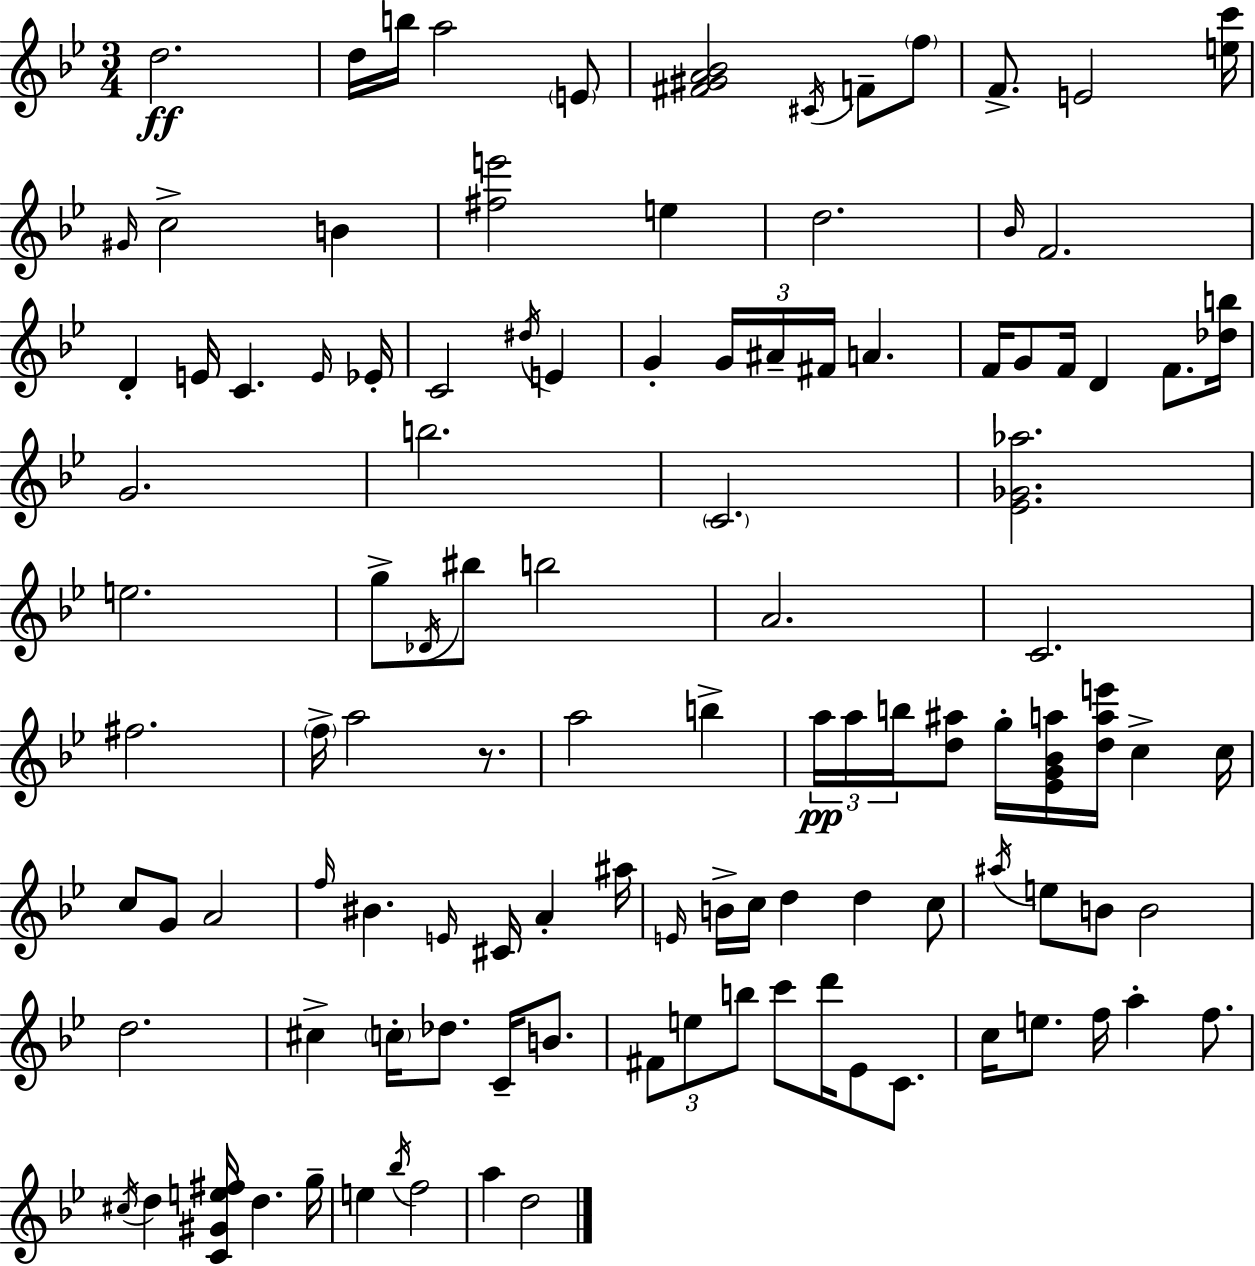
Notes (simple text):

D5/h. D5/s B5/s A5/h E4/e [F#4,G#4,A4,Bb4]/h {C#4/s} F4/e F5/e F4/e. E4/h [E5,C6]/s {G#4/s} C5/h B4/q [F#5,E6]/h E5/q D5/h. {Bb4/s} F4/h. D4/q E4/s C4/q. {E4/s} Eb4/s C4/h {D#5/s} E4/q G4/q 3(G4/s A#4/s F#4/s) A4/q. F4/s G4/e F4/s D4/q F4/e. [Db5,B5]/s G4/h. B5/h. C4/h. [Eb4,Gb4,Ab5]/h. E5/h. G5/e {Db4/s} B#5/e B5/h A4/h. C4/h. F#5/h. F5/s A5/h R/e. A5/h B5/q 3(A5/s A5/s B5/s) [D5,A#5]/e G5/s [Eb4,G4,Bb4,A5]/s [D5,A5,E6]/s C5/q C5/s C5/e G4/e A4/h {F5/s} B#4/q. {E4/s} C#4/s A4/q A#5/s {E4/s} B4/s C5/s D5/q D5/q C5/e {A#5/s} E5/e B4/e B4/h D5/h. C#5/q C5/s Db5/e. C4/s B4/e. 3(F#4/e E5/e B5/e) C6/e D6/s Eb4/e C4/e. C5/s E5/e. F5/s A5/q F5/e. {C#5/s} D5/q [C4,G#4,E5,F#5]/s D5/q. G5/s E5/q {Bb5/s} F5/h A5/q D5/h